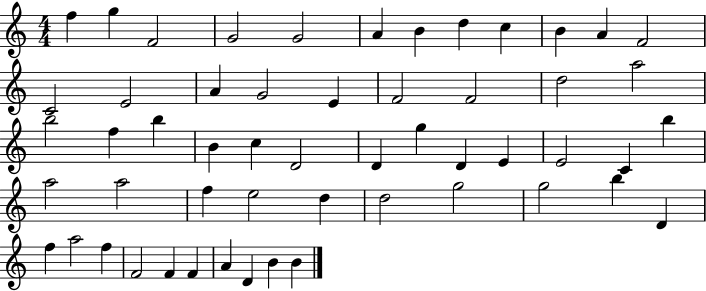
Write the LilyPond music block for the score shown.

{
  \clef treble
  \numericTimeSignature
  \time 4/4
  \key c \major
  f''4 g''4 f'2 | g'2 g'2 | a'4 b'4 d''4 c''4 | b'4 a'4 f'2 | \break c'2 e'2 | a'4 g'2 e'4 | f'2 f'2 | d''2 a''2 | \break b''2 f''4 b''4 | b'4 c''4 d'2 | d'4 g''4 d'4 e'4 | e'2 c'4 b''4 | \break a''2 a''2 | f''4 e''2 d''4 | d''2 g''2 | g''2 b''4 d'4 | \break f''4 a''2 f''4 | f'2 f'4 f'4 | a'4 d'4 b'4 b'4 | \bar "|."
}